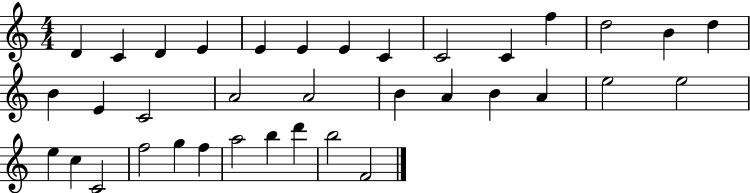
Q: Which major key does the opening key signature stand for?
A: C major